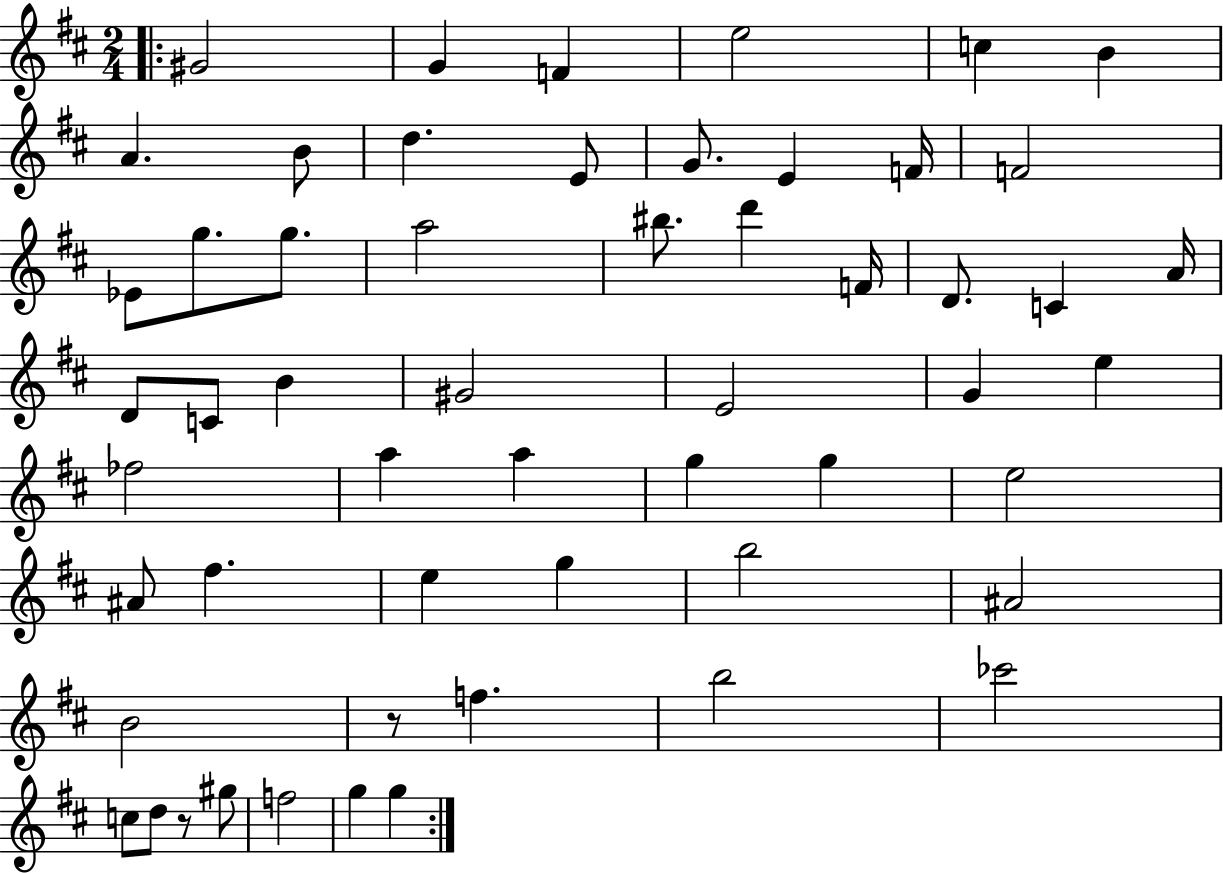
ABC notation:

X:1
T:
M:2/4
L:1/8
K:D
|: ^G4 | G2 =F2 | e4 | =c2 B2 |
A3 B | d3 E | G3/2 E2 =F/2 | =F4 |
_E g3/2 g3/2 | a4 | ^b3/2 d'2 =F/2 | D3/2 =C2 A/2 |
D =C B2 | ^G4 | E4 | G2 e2 |
_f4 | a2 a2 | g2 g2 | e4 |
^A f3 | e2 g2 | b4 | ^A4 |
B4 | z =f3 | b4 | _c'4 |
=c d z ^g | =f4 | g2 g2 :|